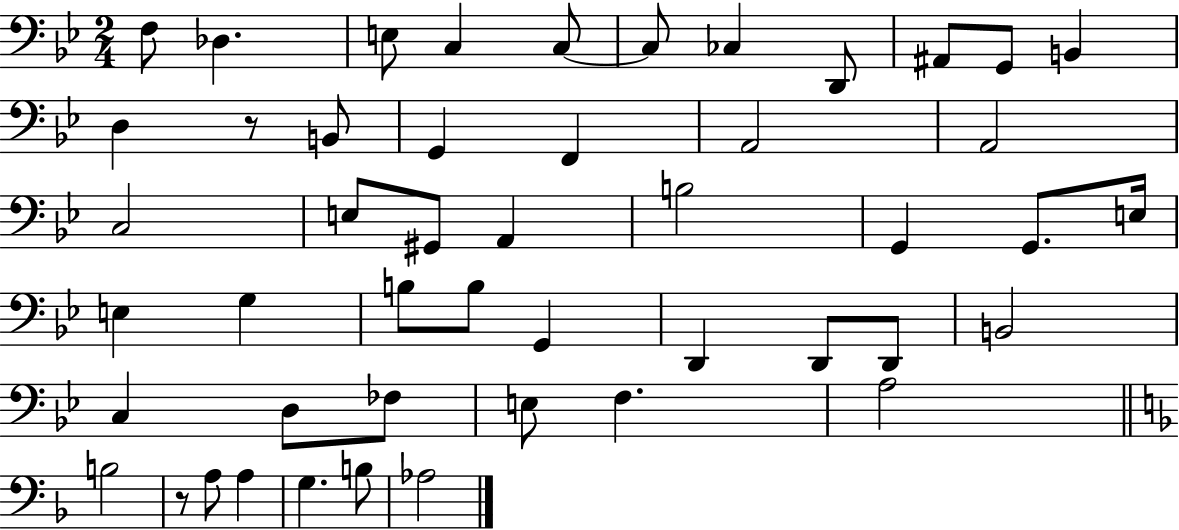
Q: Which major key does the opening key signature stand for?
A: Bb major